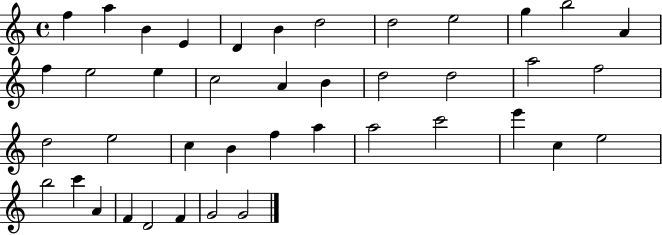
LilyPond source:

{
  \clef treble
  \time 4/4
  \defaultTimeSignature
  \key c \major
  f''4 a''4 b'4 e'4 | d'4 b'4 d''2 | d''2 e''2 | g''4 b''2 a'4 | \break f''4 e''2 e''4 | c''2 a'4 b'4 | d''2 d''2 | a''2 f''2 | \break d''2 e''2 | c''4 b'4 f''4 a''4 | a''2 c'''2 | e'''4 c''4 e''2 | \break b''2 c'''4 a'4 | f'4 d'2 f'4 | g'2 g'2 | \bar "|."
}